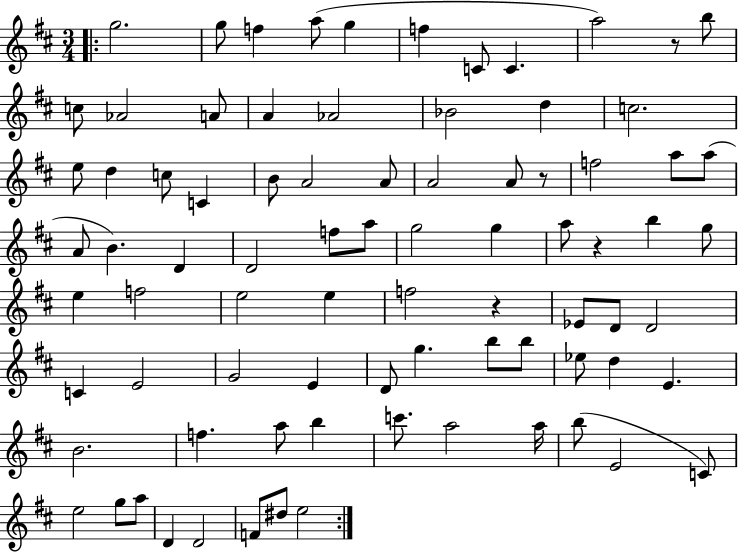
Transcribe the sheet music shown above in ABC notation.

X:1
T:
M:3/4
L:1/8
K:D
|: g6 | g =f2 (a g2 | =f2 =C =C3 | a4) z b |
=c _A4 =A | A2 _A4 | _B4 d2 | =c6 |
e d2 =c =C2 | B A4 A | A4 A z | =f4 a (a |
A B3) D2 | D4 =f a | g4 g2 | a z2 b2 g |
e2 =f4 | e4 e2 | =f4 z2 | _E D D4 |
=C2 E4 | G4 E2 | D g3 b b | _e d2 =E3 |
B6 | =f3 a b2 | =c'3/2 a4 a/2 | (b E4 =C) |
e4 g a | D2 D4 | =F ^d e4 :|